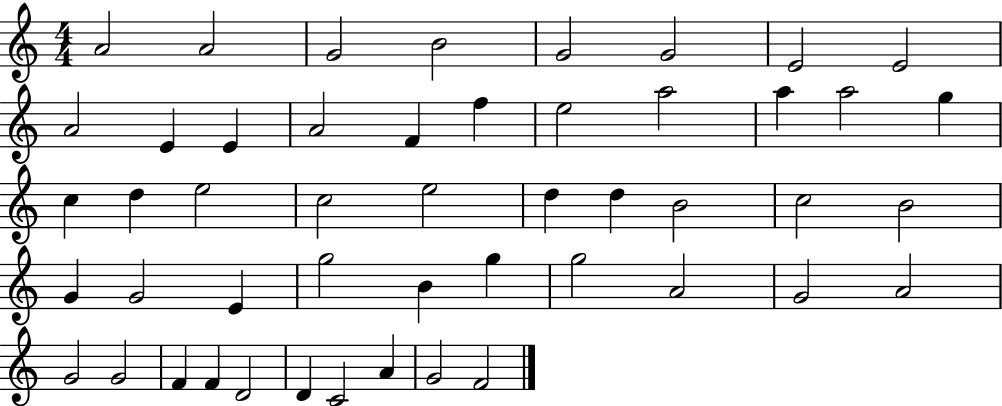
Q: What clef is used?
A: treble